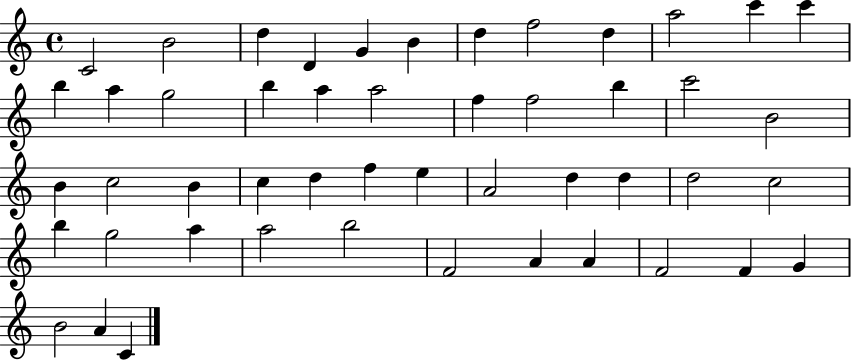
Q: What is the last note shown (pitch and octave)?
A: C4